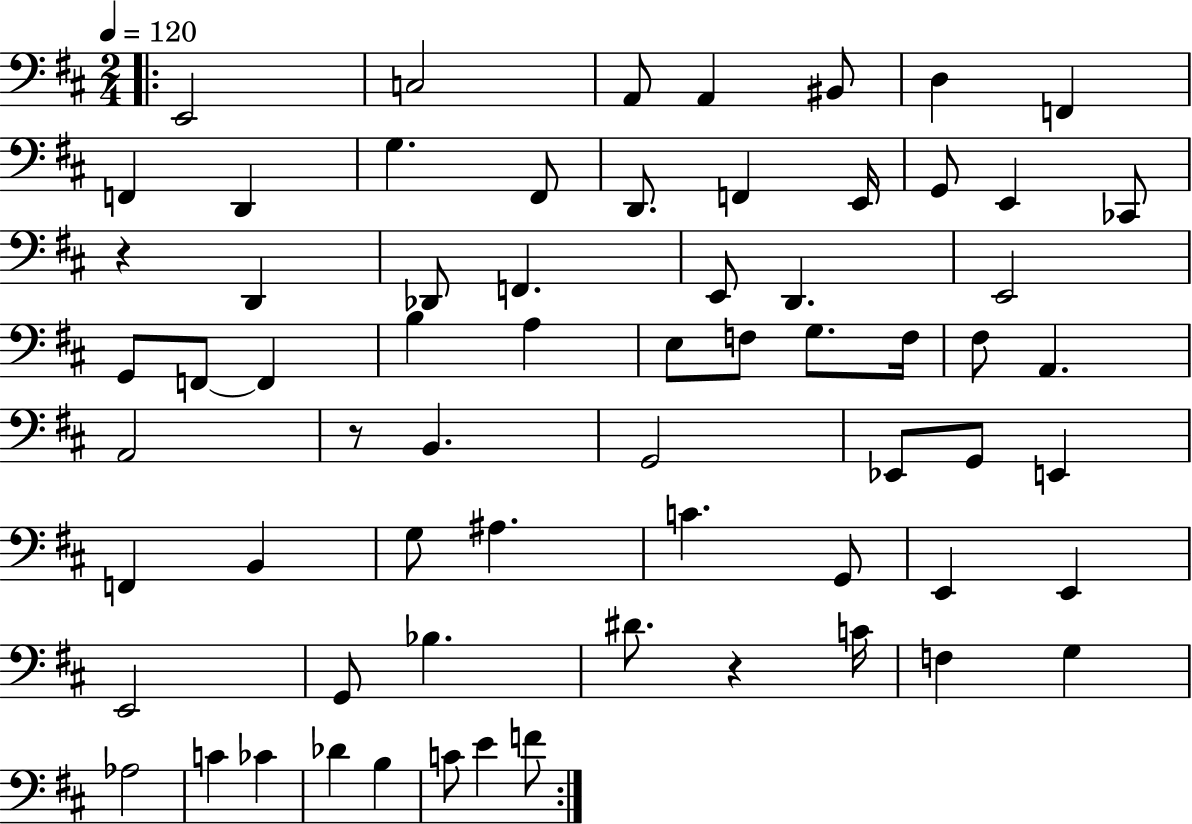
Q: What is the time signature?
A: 2/4